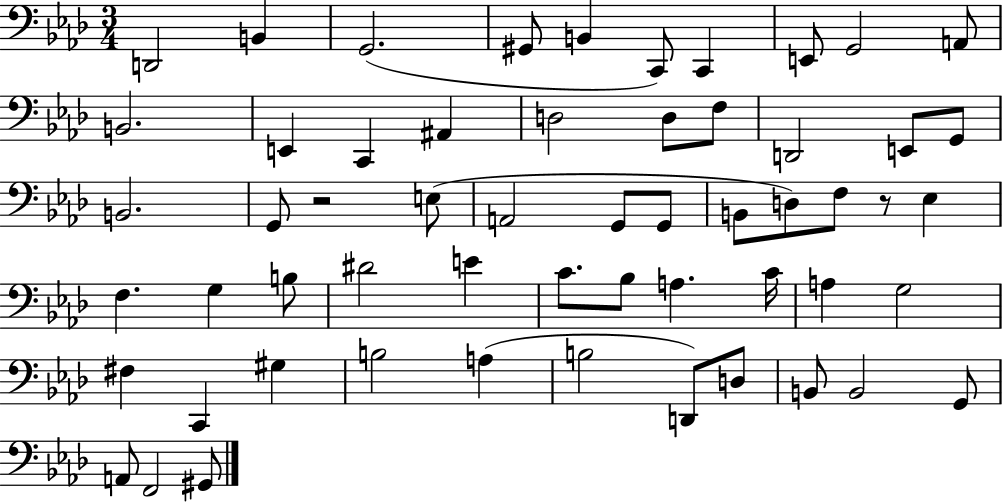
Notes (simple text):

D2/h B2/q G2/h. G#2/e B2/q C2/e C2/q E2/e G2/h A2/e B2/h. E2/q C2/q A#2/q D3/h D3/e F3/e D2/h E2/e G2/e B2/h. G2/e R/h E3/e A2/h G2/e G2/e B2/e D3/e F3/e R/e Eb3/q F3/q. G3/q B3/e D#4/h E4/q C4/e. Bb3/e A3/q. C4/s A3/q G3/h F#3/q C2/q G#3/q B3/h A3/q B3/h D2/e D3/e B2/e B2/h G2/e A2/e F2/h G#2/e